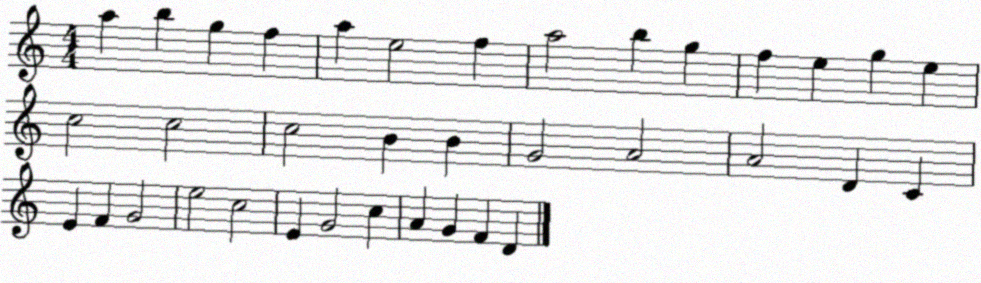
X:1
T:
M:4/4
L:1/8
K:C
a2 b2 g2 f2 | a2 e4 f2 | a4 b2 g2 | f2 e2 g2 e2 |
c4 c4 | c4 B2 B2 | G4 A4 | A4 D2 C2 |
E2 F2 G4 | e4 c4 | E2 G4 c2 | A2 G2 F2 D2 |]